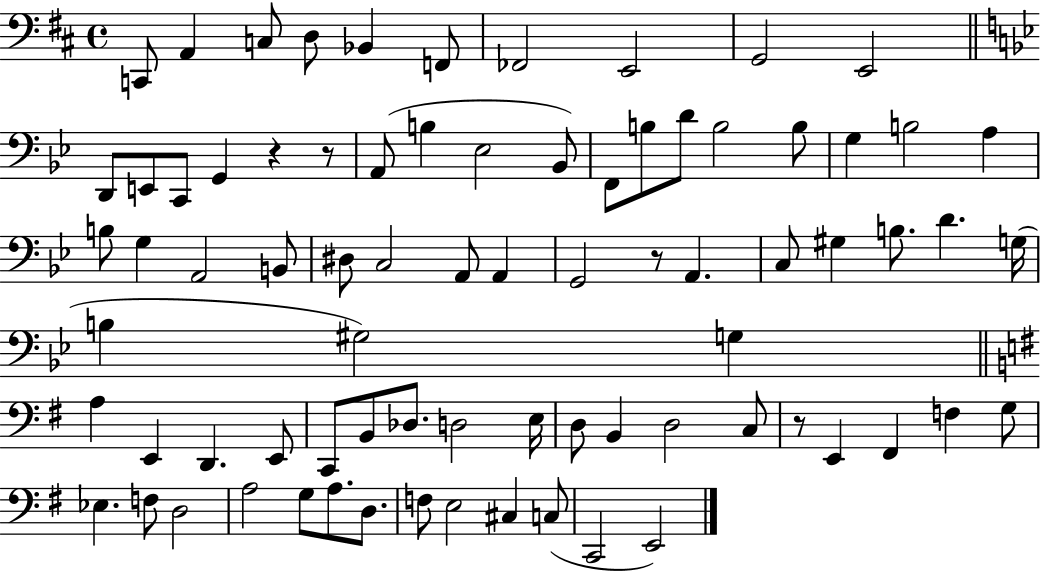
{
  \clef bass
  \time 4/4
  \defaultTimeSignature
  \key d \major
  c,8 a,4 c8 d8 bes,4 f,8 | fes,2 e,2 | g,2 e,2 | \bar "||" \break \key g \minor d,8 e,8 c,8 g,4 r4 r8 | a,8( b4 ees2 bes,8) | f,8 b8 d'8 b2 b8 | g4 b2 a4 | \break b8 g4 a,2 b,8 | dis8 c2 a,8 a,4 | g,2 r8 a,4. | c8 gis4 b8. d'4. g16( | \break b4 gis2) g4 | \bar "||" \break \key g \major a4 e,4 d,4. e,8 | c,8 b,8 des8. d2 e16 | d8 b,4 d2 c8 | r8 e,4 fis,4 f4 g8 | \break ees4. f8 d2 | a2 g8 a8. d8. | f8 e2 cis4 c8( | c,2 e,2) | \break \bar "|."
}